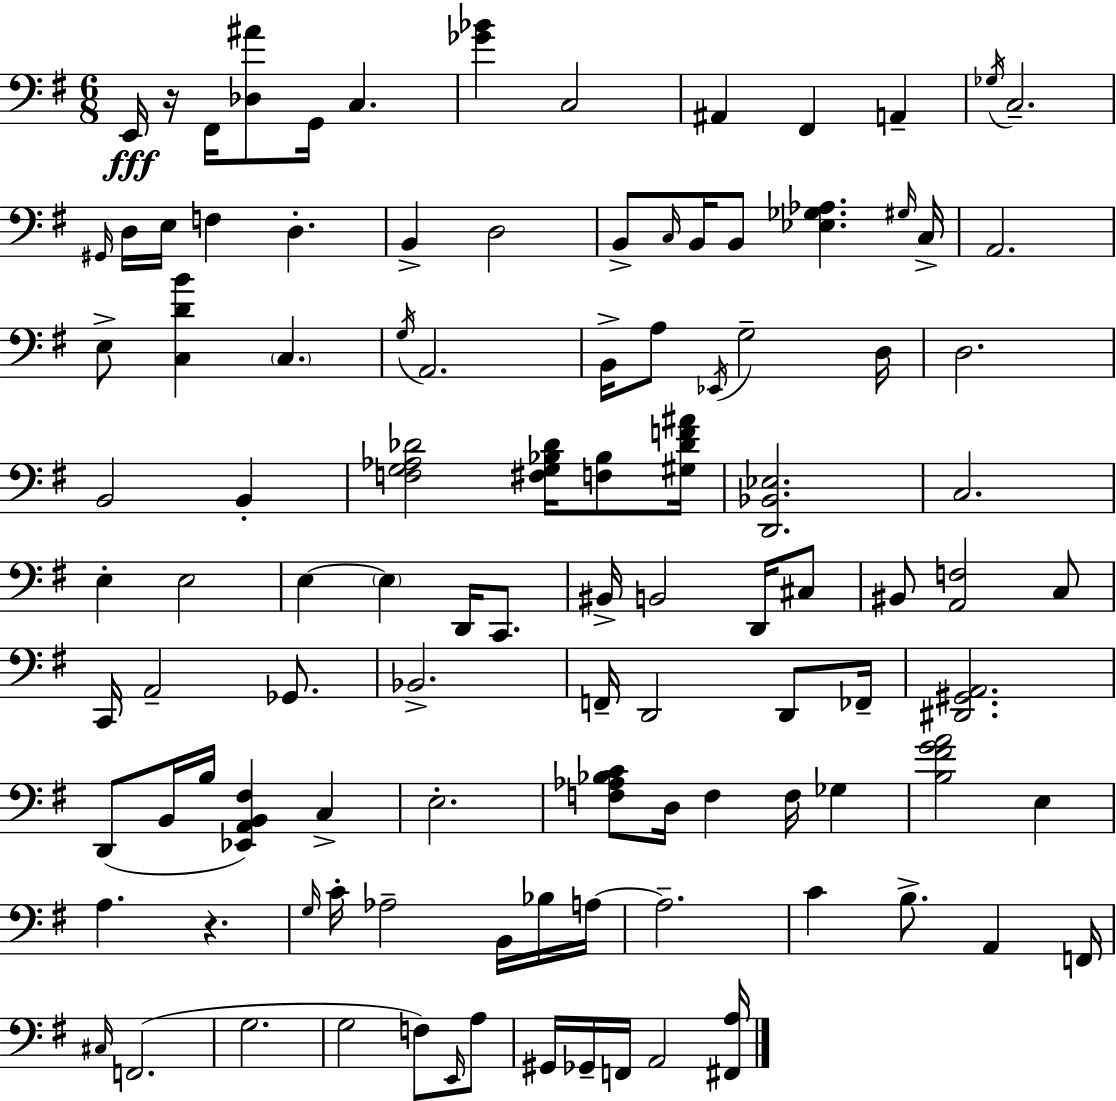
{
  \clef bass
  \numericTimeSignature
  \time 6/8
  \key g \major
  e,16\fff r16 fis,16 <des ais'>8 g,16 c4. | <ges' bes'>4 c2 | ais,4 fis,4 a,4-- | \acciaccatura { ges16 } c2.-- | \break \grace { gis,16 } d16 e16 f4 d4.-. | b,4-> d2 | b,8-> \grace { c16 } b,16 b,8 <ees ges aes>4. \grace { gis16 } c16-> | a,2. | \break e8-> <c d' b'>4 \parenthesize c4. | \acciaccatura { g16 } a,2. | b,16-> a8 \acciaccatura { ees,16 } g2-- d16 | d2. | \break b,2 b,4-. | <f g aes des'>2 <fis g bes des'>16 <f bes>8 <gis des' f' ais'>16 | <d, bes, ees>2. | c2. | \break e4-. e2 | e4~ \parenthesize e4 d,16 c,8. | bis,16-> b,2 d,16 cis8 | bis,8 <a, f>2 c8 | \break c,16 a,2-- ges,8. | bes,2.-> | f,16-- d,2 d,8 fes,16-- | <dis, gis, a,>2. | \break d,8( b,16 b16 <ees, a, b, fis>4) c4-> | e2.-. | <f aes bes c'>8 d16 f4 f16 ges4 | <b fis' g' a'>2 e4 | \break a4. r4. | \grace { g16 } c'16-. aes2-- b,16 bes16 a16~ | a2.-- | c'4 b8.-> a,4 f,16 | \break \grace { cis16 }( f,2. | g2. | g2 f8) \grace { e,16 } a8 | gis,16 ges,16-- f,16 a,2 <fis, a>16 | \break \bar "|."
}